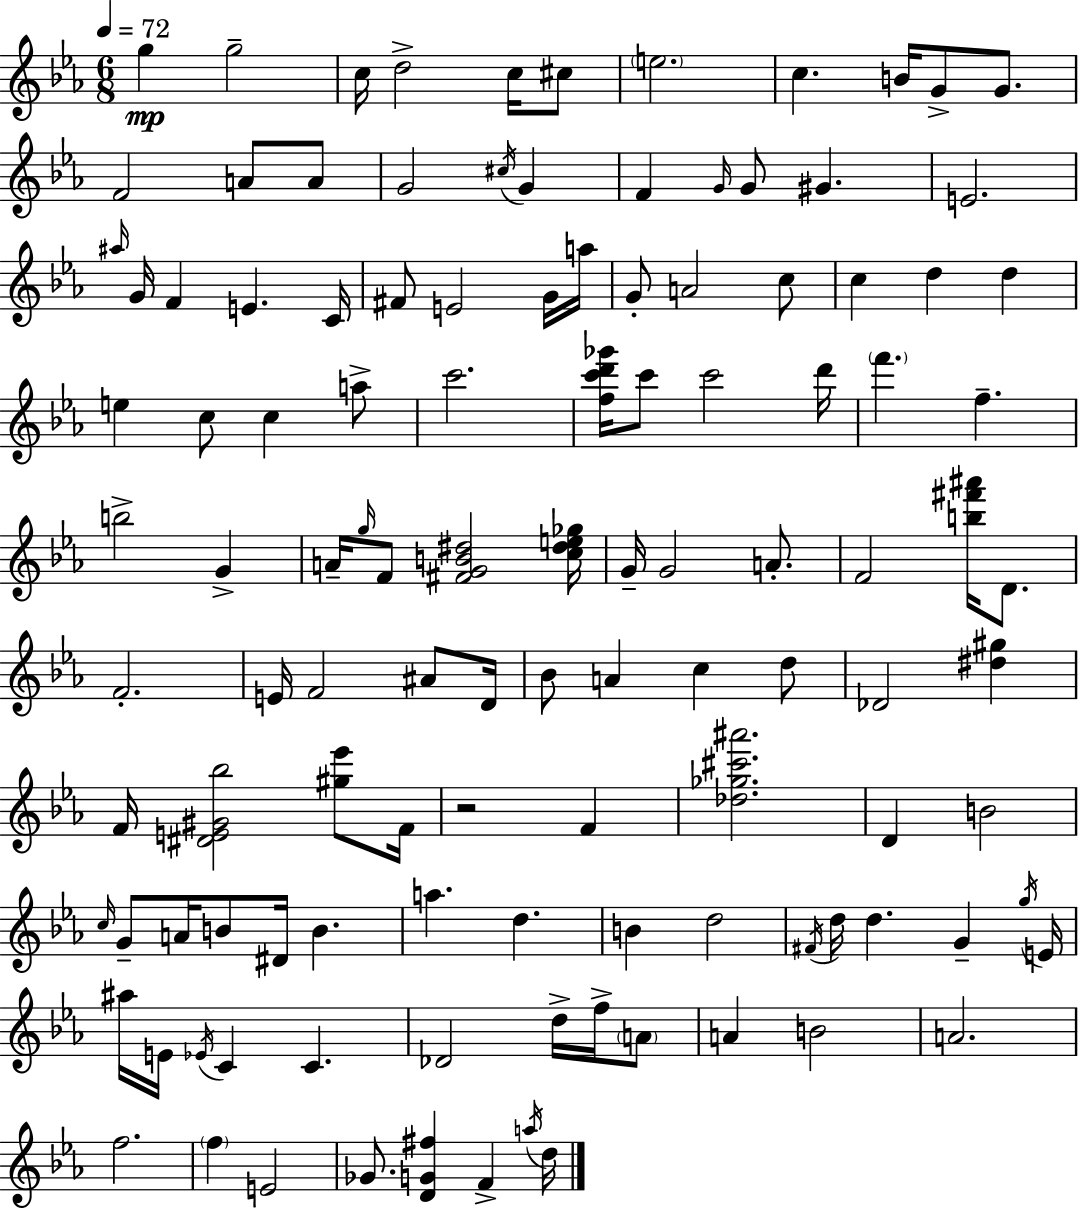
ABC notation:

X:1
T:
M:6/8
L:1/8
Q:1/4=72
K:Cm
!mp!g2 !tenuto!g4 | c/2 !accent!d4 c/2 ^c | =e6 | c3 =B/2 !accent!G G3/2 |
F4 =A =A | G4 {/^c/2} G2 | F2 {G/2} G ^G3 | =E6 |
{^a/2} G/2 F2 =E3 C/2 | ^F =E4 G/2 =a/2 | .G =A4 c | c2 d2 d2 |
=e2 c c2 !accent!=a | c'6 | [fc'd'_g']/2 c' c'4 d'/2 | f'3 !tenuto!f3 |
!accent!=b4 !accent!G2 | !tenuto!=A/2 {g/2} F [^FG=B^d]4 [c^d=e_g]/2 | !tenuto!G/2 G4 .=A3/2 | F4 [=b^f'^a']/2 D3/2 |
.F6 | =E/2 F4 ^A D/2 | B =A2 c2 d | _D4 [^d^g]2 |
F/2 [^D=E^Gb]4 [^g_e'] F/2 | z4 F2 | [_d_g^c'^a']6 | D2 =B4 |
{c/2} !tenuto!G =A/2 =B ^D/2 =B3 | =a3 d3 | =B2 d4 | {/^F/2} d/2 d3 !tenuto!G2 {/g/2} =E/2 |
^a/2 =E/2 {/_E/2} C2 C3 | _D4 !accent!=d/2 !accent!f/2 =A | =A2 =B4 | =A6 |
f6 | f2 =E4 | _G3/2 [D=G^f]2 !accent!=F2 {/=a/2} d/2 |]